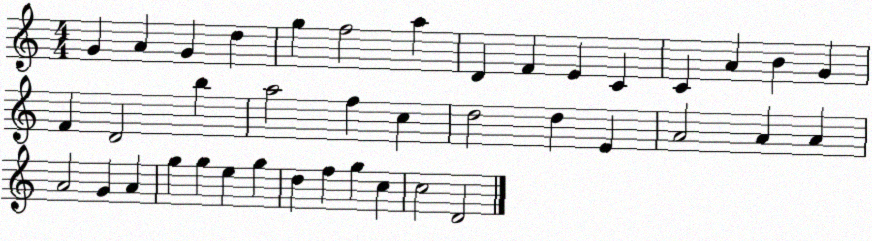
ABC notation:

X:1
T:
M:4/4
L:1/8
K:C
G2 A2 G2 d2 | g2 f4 a2 | D2 F2 E2 C2 | C2 A2 B2 G2 |
F2 D4 b2 | a4 f2 c2 | d4 d2 E2 | A4 A2 A2 |
A4 G2 A2 | g2 g2 e2 g2 | d2 f2 g2 c2 | c4 D4 |]